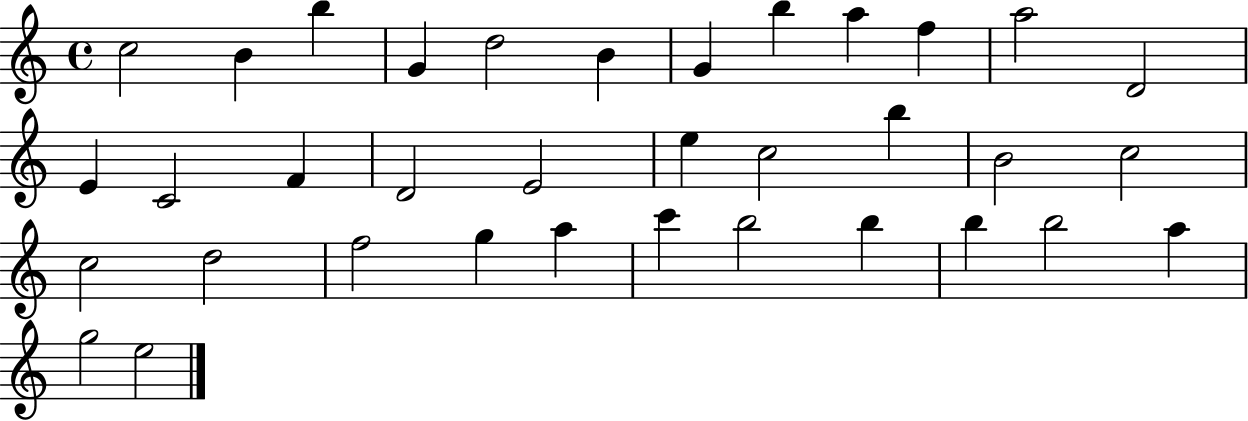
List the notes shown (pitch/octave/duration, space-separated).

C5/h B4/q B5/q G4/q D5/h B4/q G4/q B5/q A5/q F5/q A5/h D4/h E4/q C4/h F4/q D4/h E4/h E5/q C5/h B5/q B4/h C5/h C5/h D5/h F5/h G5/q A5/q C6/q B5/h B5/q B5/q B5/h A5/q G5/h E5/h